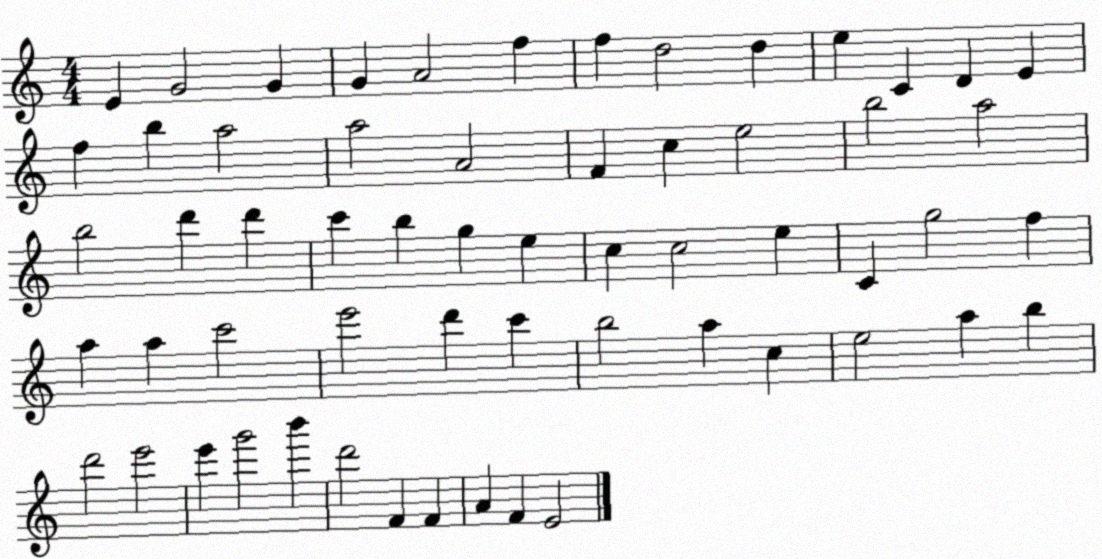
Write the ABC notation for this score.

X:1
T:
M:4/4
L:1/8
K:C
E2 G4 G2 | G2 A4 f2 | f2 d4 d2 | e2 C2 D2 E2 |
f2 b2 a4 | a4 A4 | F2 c2 e4 | b4 a4 |
b4 d'2 d'2 | c'2 b2 g2 e2 | c2 c4 e2 | C2 g4 f2 |
a2 a2 c'4 | e'4 d'2 c'2 | b4 a2 c2 | e4 a2 b2 |
d'4 e'4 | e'2 g'4 b'2 | d'4 F2 F2 | A2 F2 E4 |]